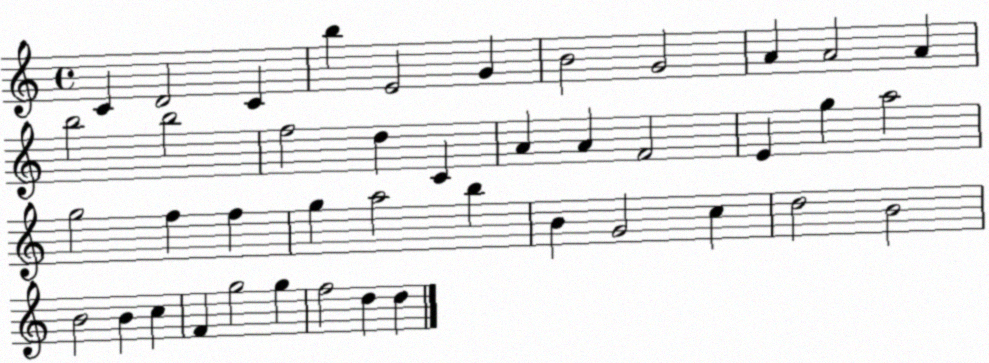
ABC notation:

X:1
T:
M:C
L:1/8
K:C
C2 D4 C2 | b2 E4 G2 | B4 G4 | A2 A4 A2 |
b4 b4 | f4 d2 C2 | A2 A2 F4 | E2 g2 a4 |
g4 f2 f2 | g2 a4 b2 | B2 G4 c2 | d4 B4 |
B4 B2 c2 | F2 g4 g2 | f4 d2 d2 |]